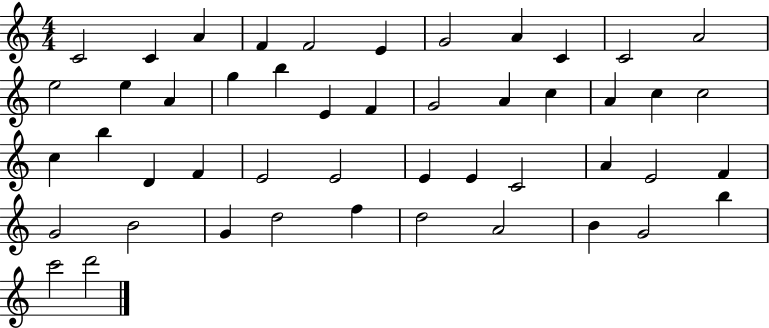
C4/h C4/q A4/q F4/q F4/h E4/q G4/h A4/q C4/q C4/h A4/h E5/h E5/q A4/q G5/q B5/q E4/q F4/q G4/h A4/q C5/q A4/q C5/q C5/h C5/q B5/q D4/q F4/q E4/h E4/h E4/q E4/q C4/h A4/q E4/h F4/q G4/h B4/h G4/q D5/h F5/q D5/h A4/h B4/q G4/h B5/q C6/h D6/h